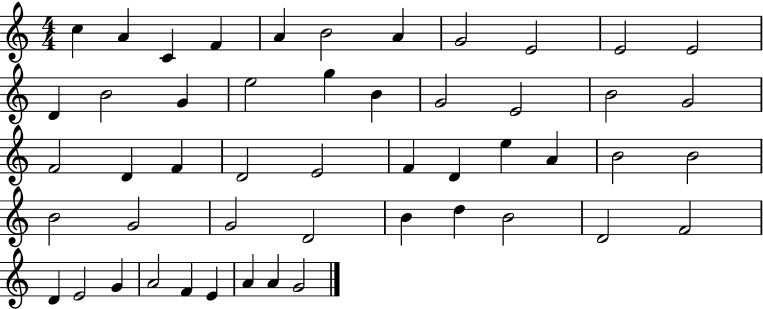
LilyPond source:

{
  \clef treble
  \numericTimeSignature
  \time 4/4
  \key c \major
  c''4 a'4 c'4 f'4 | a'4 b'2 a'4 | g'2 e'2 | e'2 e'2 | \break d'4 b'2 g'4 | e''2 g''4 b'4 | g'2 e'2 | b'2 g'2 | \break f'2 d'4 f'4 | d'2 e'2 | f'4 d'4 e''4 a'4 | b'2 b'2 | \break b'2 g'2 | g'2 d'2 | b'4 d''4 b'2 | d'2 f'2 | \break d'4 e'2 g'4 | a'2 f'4 e'4 | a'4 a'4 g'2 | \bar "|."
}